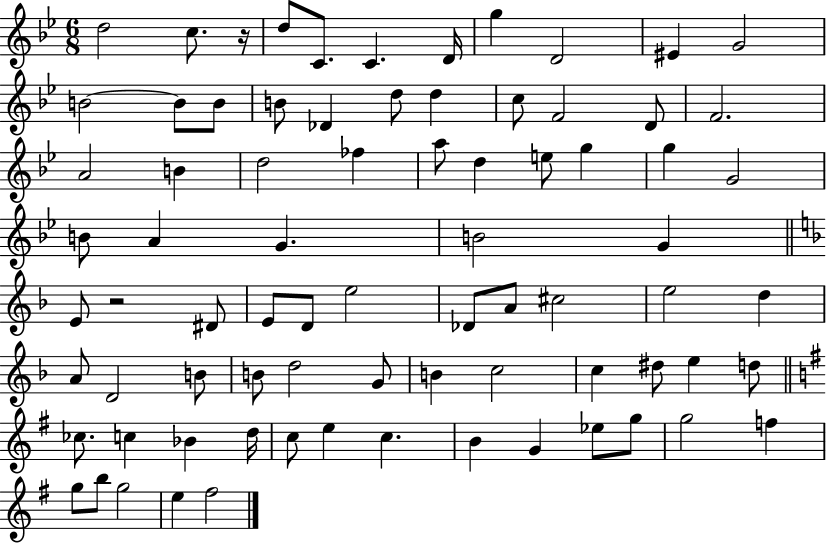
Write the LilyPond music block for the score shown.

{
  \clef treble
  \numericTimeSignature
  \time 6/8
  \key bes \major
  d''2 c''8. r16 | d''8 c'8. c'4. d'16 | g''4 d'2 | eis'4 g'2 | \break b'2~ b'8 b'8 | b'8 des'4 d''8 d''4 | c''8 f'2 d'8 | f'2. | \break a'2 b'4 | d''2 fes''4 | a''8 d''4 e''8 g''4 | g''4 g'2 | \break b'8 a'4 g'4. | b'2 g'4 | \bar "||" \break \key f \major e'8 r2 dis'8 | e'8 d'8 e''2 | des'8 a'8 cis''2 | e''2 d''4 | \break a'8 d'2 b'8 | b'8 d''2 g'8 | b'4 c''2 | c''4 dis''8 e''4 d''8 | \break \bar "||" \break \key g \major ces''8. c''4 bes'4 d''16 | c''8 e''4 c''4. | b'4 g'4 ees''8 g''8 | g''2 f''4 | \break g''8 b''8 g''2 | e''4 fis''2 | \bar "|."
}